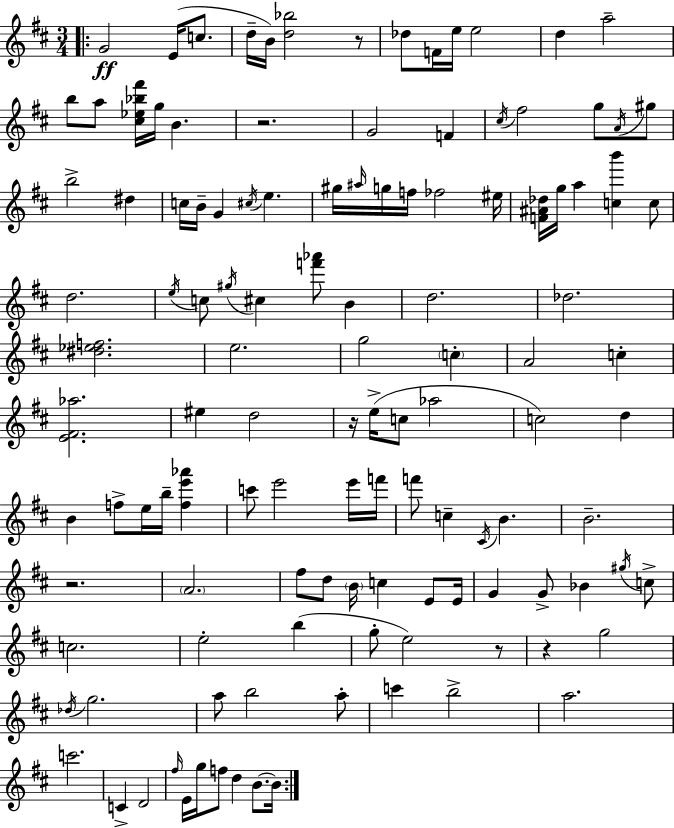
{
  \clef treble
  \numericTimeSignature
  \time 3/4
  \key d \major
  \repeat volta 2 { \bar ".|:" g'2\ff e'16( c''8. | d''16-- b'16) <d'' bes''>2 r8 | des''8 f'16 e''16 e''2 | d''4 a''2-- | \break b''8 a''8 <cis'' ees'' bes'' fis'''>16 g''16 b'4. | r2. | g'2 f'4 | \acciaccatura { cis''16 } fis''2 g''8 \acciaccatura { a'16 } gis''8 | \break b''2-> dis''4 | c''16 b'16-- g'4 \acciaccatura { cis''16 } e''4. | gis''16 \grace { ais''16 } g''16 f''16 fes''2 eis''16 | <f' ais' des''>16 g''16 a''4 <c'' b'''>4 c''8 | \break d''2. | \acciaccatura { e''16 } c''8 \acciaccatura { gis''16 } cis''4 <f''' aes'''>8 b'4 | d''2. | des''2. | \break <dis'' ees'' f''>2. | e''2. | g''2 \parenthesize c''4-. | a'2 c''4-. | \break <e' fis' aes''>2. | eis''4 d''2 | r16 e''16->( c''8 aes''2 | c''2) d''4 | \break b'4 f''8-> e''16 b''16-- <f'' e''' aes'''>4 | c'''8 e'''2 e'''16 f'''16 | f'''8 c''4-- \acciaccatura { cis'16 } b'4. | b'2.-- | \break r2. | \parenthesize a'2. | fis''8 d''8 \parenthesize b'16 c''4 e'8 e'16 | g'4 g'8-> bes'4 \acciaccatura { gis''16 } c''8-> | \break c''2. | e''2-. b''4( | g''8-. e''2) r8 | r4 g''2 | \break \acciaccatura { des''16 } g''2. | a''8 b''2 a''8-. | c'''4 b''2-> | a''2. | \break c'''2. | c'4-> d'2 | \grace { fis''16 } e'16 g''16 f''8 d''4 b'8.~ b'16 | }
}